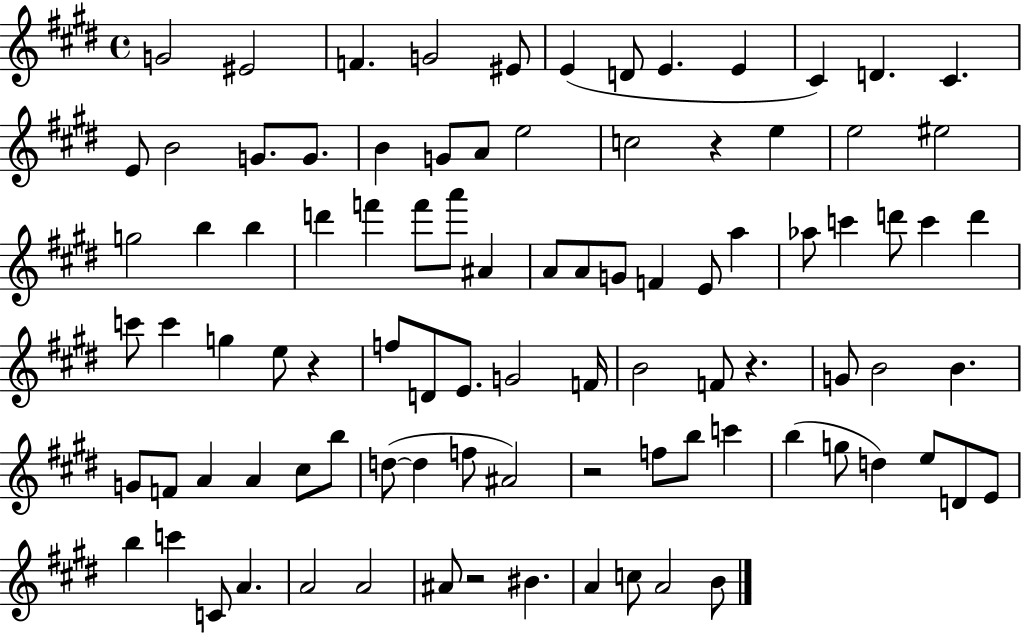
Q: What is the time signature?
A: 4/4